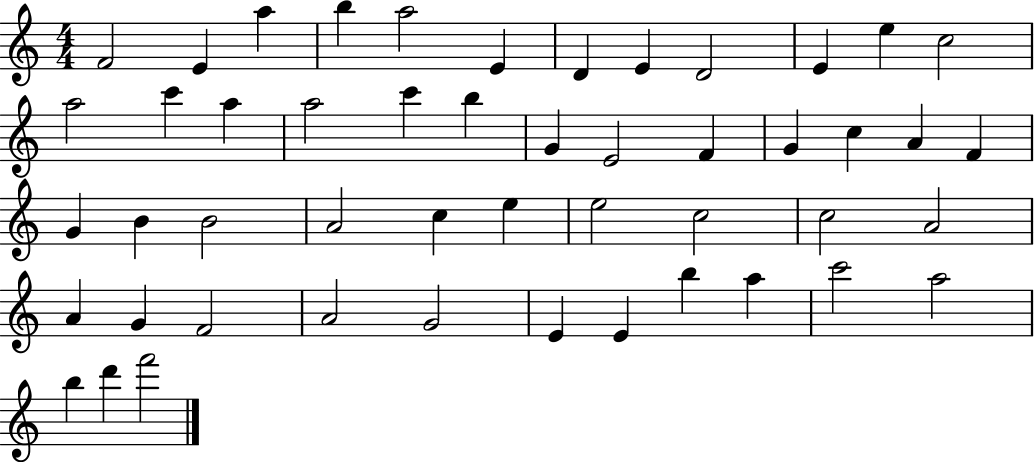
X:1
T:
M:4/4
L:1/8
K:C
F4 E2 a2 | b2 a4 E2 | D2 E2 D4 | E2 e2 c4 |
a4 c'2 a2 | a4 c'2 b2 | G2 E4 F2 | G2 c2 A2 F2 |
G2 B2 B4 | A4 c2 e2 | e4 c4 | c4 A4 |
A2 G2 F4 | A4 G4 | E2 E2 b2 a2 | c'4 a4 |
b2 d'2 f'4 |]